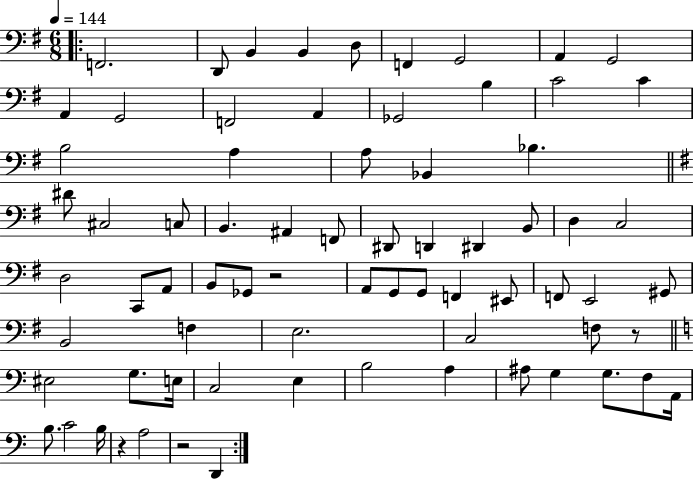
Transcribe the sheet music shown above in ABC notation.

X:1
T:
M:6/8
L:1/8
Q:1/4=144
K:G clef=bass
|: =F,,6 | D,, B,,2 B,,2 D, | =F,,2 G,,4 | A,,2 G,,4 |
A,,2 G,,4 | =F,,4 A,,2 | _G,,4 B,2 | C4 C2 |
B,4 A,2 | A, _B,,2 _B,3 ||
K:G clef=bass
^D ^C,4 =C, | B,,3 ^A,,2 =F,, | ^D,, =D,,2 ^D,,2 B,, | D,2 C,4 |
D,4 C,, A,, | B,, _G,, z4 | A,, G,, G,, =F,,2 ^E,, | =F,, E,,4 ^G,, |
B,,4 =F,2 | E,6 | C,4 =F, z ||
K:Am clef=bass
^E,4 G,3/2 =E,/2 | C,4 E,2 | B,4 A,2 | ^A, G,2 G,3/2 F, =A,,/2 |
B,3/2 C4 B,/2 | z2 A,4 | z4 D,,2 :|